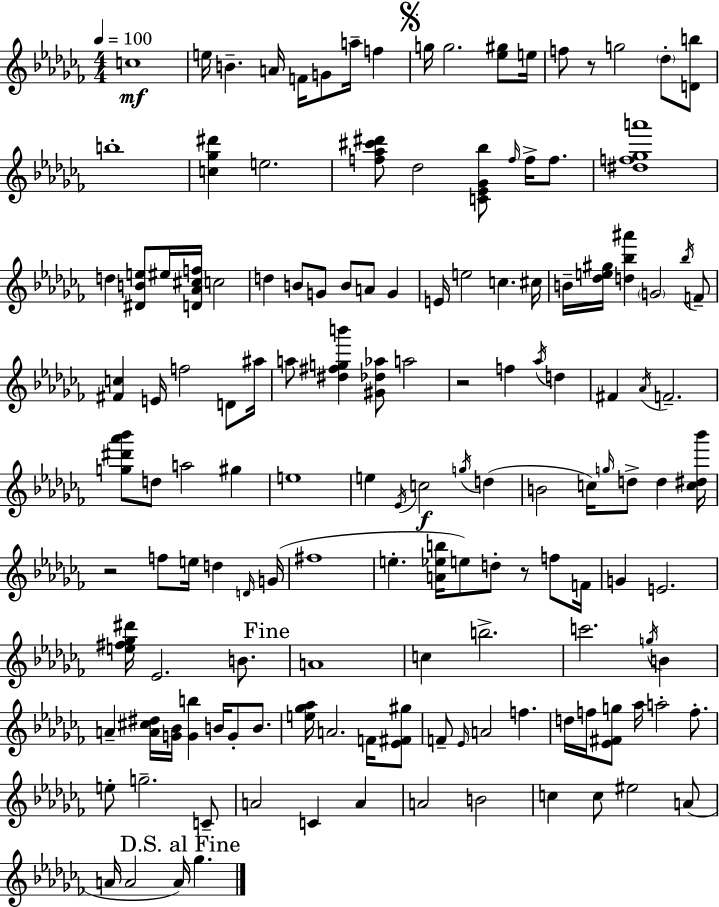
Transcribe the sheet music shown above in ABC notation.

X:1
T:
M:4/4
L:1/8
Q:1/4=100
K:Abm
!mf!=c8 | =e/2 !tenuto!=B3 =A/2 =F/2 =G !tenuto!=a/2 =f2 !segno!| =g/2 =g6 [e^g] =e/2 | =f z =g4 .d [=D=b] |
.=b8 | [=cg^d']2 =e6 | [=fa^c'^d'] _d4 [=CEGb] {=f/2} !accent!=f/2 =f3/2 | [^d=fg=a']8 |
=d2 [^D=B=e] ^e/2 [=DA^c=f]/2 =c4 | =d2 =B =G =B =A =G2 | =E/2 =e4 =c3 ^c/2 | !tenuto!=B/2 [d=e^g]/2 [=d_b^a']2 =G4 {/_b/2} !tenuto!=F |
[^F=c]2 =E/2 =f4 =D ^a/2 | =a [^d^f=g=b']2 [^G_d_a] =a4 | z4 =f2 {/a/2} =d2 | ^F2 {/A/2} !tenuto!=F6 |
[=g^d'a'b'] =d =a4 ^g2 | =e8 | =e2 {/_E/2} !f!=c4 {/=g/2} (=d2 | =B4 =c/2) {=g/2} !accent!=d =d2 [=c^d_b']/2 |
z4 =f =e/2 =d2 {=D/2} (=G/2 | ^f8 | .=e3 [=A_e=b]/2 =e) .=d z =f =F/2 | =G2 =E6 |
[=e^fg^d']/2 _E6 =B3/2 "^Fine"| =A8 | =c2 !accent!=b6 | =c'6 {/=g/2} =B2 |
!tenuto!=A2 [=A^c^d]/2 [=GB]/2 [=G=b]2 =B/2 .=G =B3/2 | [=ega]/2 =A6 =F/2 [_E^F^g] | !tenuto!=F {E/2} =A4 =f3 | =d/2 =f/2 [E^F=g] a/2 .=a4 .=f3/2 |
.=e !tenuto!=g6 !tenuto!=C | =A4 =C2 =A2 | =A4 =B4 | =c2 =c ^e4 (=A |
=A/2 =A4 =A/2) g3 "^D.S. al Fine"|]